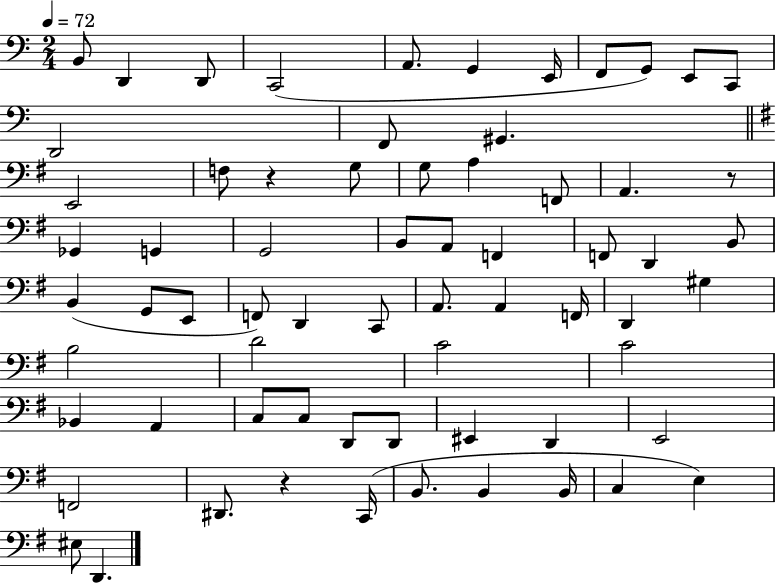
{
  \clef bass
  \numericTimeSignature
  \time 2/4
  \key c \major
  \tempo 4 = 72
  b,8 d,4 d,8 | c,2( | a,8. g,4 e,16 | f,8 g,8) e,8 c,8 | \break d,2 | f,8 gis,4. | \bar "||" \break \key e \minor e,2 | f8 r4 g8 | g8 a4 f,8 | a,4. r8 | \break ges,4 g,4 | g,2 | b,8 a,8 f,4 | f,8 d,4 b,8 | \break b,4( g,8 e,8 | f,8) d,4 c,8 | a,8. a,4 f,16 | d,4 gis4 | \break b2 | d'2 | c'2 | c'2 | \break bes,4 a,4 | c8 c8 d,8 d,8 | eis,4 d,4 | e,2 | \break f,2 | dis,8. r4 c,16( | b,8. b,4 b,16 | c4 e4) | \break eis8 d,4. | \bar "|."
}